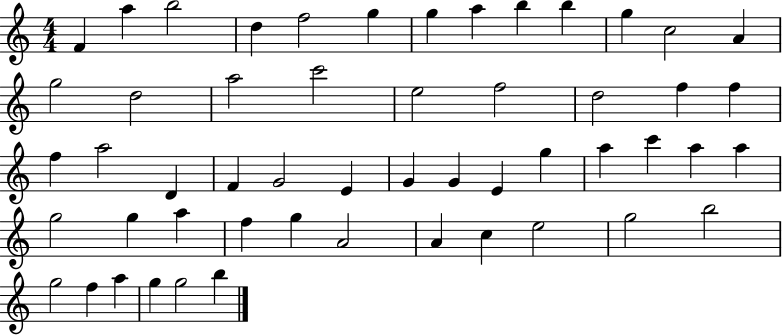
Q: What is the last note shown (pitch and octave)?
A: B5